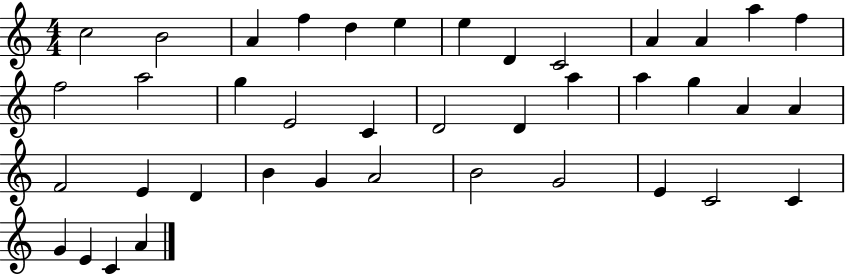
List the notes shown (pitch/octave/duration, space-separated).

C5/h B4/h A4/q F5/q D5/q E5/q E5/q D4/q C4/h A4/q A4/q A5/q F5/q F5/h A5/h G5/q E4/h C4/q D4/h D4/q A5/q A5/q G5/q A4/q A4/q F4/h E4/q D4/q B4/q G4/q A4/h B4/h G4/h E4/q C4/h C4/q G4/q E4/q C4/q A4/q